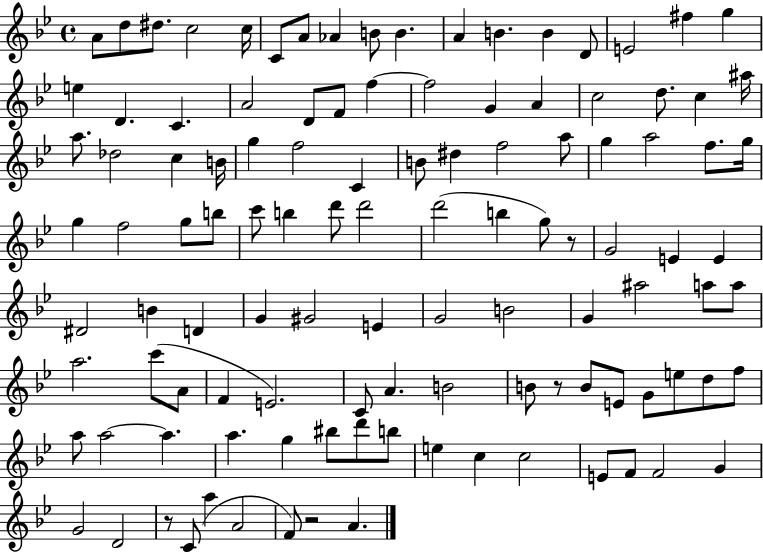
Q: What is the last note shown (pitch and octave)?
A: A4